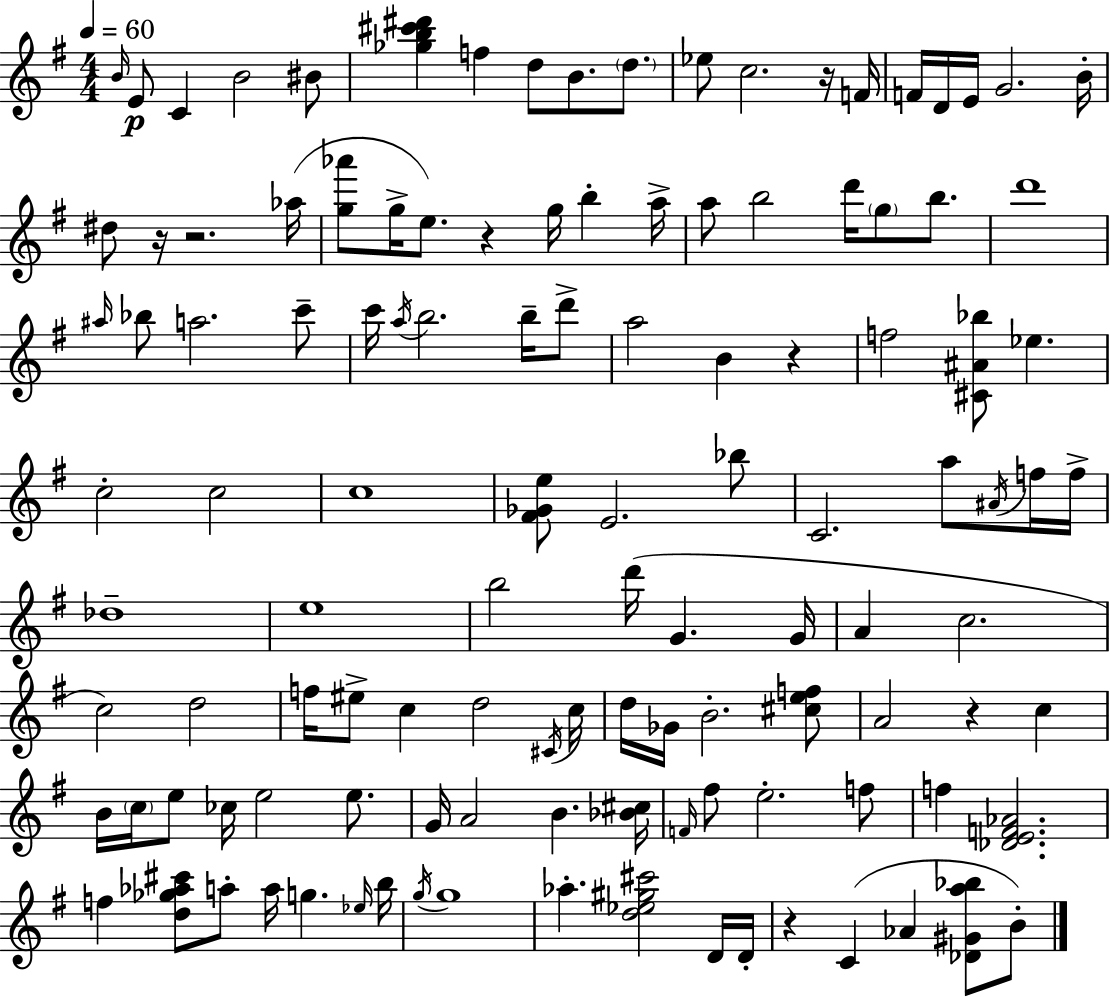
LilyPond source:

{
  \clef treble
  \numericTimeSignature
  \time 4/4
  \key g \major
  \tempo 4 = 60
  \grace { b'16 }\p e'8 c'4 b'2 bis'8 | <ges'' b'' cis''' dis'''>4 f''4 d''8 b'8. \parenthesize d''8. | ees''8 c''2. r16 f'16 | f'16 d'16 e'16 g'2. b'16-. | \break dis''8 r16 r2. aes''16( | <g'' aes'''>8 g''16-> e''8.) r4 g''16 b''4-. a''16-> | a''8 b''2 d'''16 \parenthesize g''8 b''8. | d'''1 | \break \grace { ais''16 } bes''8 a''2. c'''8-- | c'''16 \acciaccatura { a''16 } b''2. b''16-- d'''8-> | a''2 b'4 r4 | f''2 <cis' ais' bes''>8 ees''4. | \break c''2-. c''2 | c''1 | <fis' ges' e''>8 e'2. bes''8 | c'2. a''8 \acciaccatura { ais'16 } f''16 f''16-> | \break des''1-- | e''1 | b''2 d'''16( g'4. g'16 | a'4 c''2. | \break c''2) d''2 | f''16 eis''8-> c''4 d''2 \acciaccatura { cis'16 } c''16 | d''16 ges'16 b'2.-. <cis'' e'' f''>8 | a'2 r4 c''4 | \break b'16 \parenthesize c''16 e''8 ces''16 e''2 e''8. | g'16 a'2 b'4. <bes' cis''>16 | \grace { f'16 } fis''8 e''2.-. f''8 | f''4 <des' e' f' aes'>2. | \break f''4 <d'' ges'' aes'' cis'''>8 a''8-. a''16 g''4. \grace { ees''16 } b''16 | \acciaccatura { g''16 } g''1 | aes''4.-. <d'' ees'' gis'' cis'''>2 d'16 d'16-. | r4 c'4( aes'4 <des' gis' a'' bes''>8 b'8-.) | \break \bar "|."
}